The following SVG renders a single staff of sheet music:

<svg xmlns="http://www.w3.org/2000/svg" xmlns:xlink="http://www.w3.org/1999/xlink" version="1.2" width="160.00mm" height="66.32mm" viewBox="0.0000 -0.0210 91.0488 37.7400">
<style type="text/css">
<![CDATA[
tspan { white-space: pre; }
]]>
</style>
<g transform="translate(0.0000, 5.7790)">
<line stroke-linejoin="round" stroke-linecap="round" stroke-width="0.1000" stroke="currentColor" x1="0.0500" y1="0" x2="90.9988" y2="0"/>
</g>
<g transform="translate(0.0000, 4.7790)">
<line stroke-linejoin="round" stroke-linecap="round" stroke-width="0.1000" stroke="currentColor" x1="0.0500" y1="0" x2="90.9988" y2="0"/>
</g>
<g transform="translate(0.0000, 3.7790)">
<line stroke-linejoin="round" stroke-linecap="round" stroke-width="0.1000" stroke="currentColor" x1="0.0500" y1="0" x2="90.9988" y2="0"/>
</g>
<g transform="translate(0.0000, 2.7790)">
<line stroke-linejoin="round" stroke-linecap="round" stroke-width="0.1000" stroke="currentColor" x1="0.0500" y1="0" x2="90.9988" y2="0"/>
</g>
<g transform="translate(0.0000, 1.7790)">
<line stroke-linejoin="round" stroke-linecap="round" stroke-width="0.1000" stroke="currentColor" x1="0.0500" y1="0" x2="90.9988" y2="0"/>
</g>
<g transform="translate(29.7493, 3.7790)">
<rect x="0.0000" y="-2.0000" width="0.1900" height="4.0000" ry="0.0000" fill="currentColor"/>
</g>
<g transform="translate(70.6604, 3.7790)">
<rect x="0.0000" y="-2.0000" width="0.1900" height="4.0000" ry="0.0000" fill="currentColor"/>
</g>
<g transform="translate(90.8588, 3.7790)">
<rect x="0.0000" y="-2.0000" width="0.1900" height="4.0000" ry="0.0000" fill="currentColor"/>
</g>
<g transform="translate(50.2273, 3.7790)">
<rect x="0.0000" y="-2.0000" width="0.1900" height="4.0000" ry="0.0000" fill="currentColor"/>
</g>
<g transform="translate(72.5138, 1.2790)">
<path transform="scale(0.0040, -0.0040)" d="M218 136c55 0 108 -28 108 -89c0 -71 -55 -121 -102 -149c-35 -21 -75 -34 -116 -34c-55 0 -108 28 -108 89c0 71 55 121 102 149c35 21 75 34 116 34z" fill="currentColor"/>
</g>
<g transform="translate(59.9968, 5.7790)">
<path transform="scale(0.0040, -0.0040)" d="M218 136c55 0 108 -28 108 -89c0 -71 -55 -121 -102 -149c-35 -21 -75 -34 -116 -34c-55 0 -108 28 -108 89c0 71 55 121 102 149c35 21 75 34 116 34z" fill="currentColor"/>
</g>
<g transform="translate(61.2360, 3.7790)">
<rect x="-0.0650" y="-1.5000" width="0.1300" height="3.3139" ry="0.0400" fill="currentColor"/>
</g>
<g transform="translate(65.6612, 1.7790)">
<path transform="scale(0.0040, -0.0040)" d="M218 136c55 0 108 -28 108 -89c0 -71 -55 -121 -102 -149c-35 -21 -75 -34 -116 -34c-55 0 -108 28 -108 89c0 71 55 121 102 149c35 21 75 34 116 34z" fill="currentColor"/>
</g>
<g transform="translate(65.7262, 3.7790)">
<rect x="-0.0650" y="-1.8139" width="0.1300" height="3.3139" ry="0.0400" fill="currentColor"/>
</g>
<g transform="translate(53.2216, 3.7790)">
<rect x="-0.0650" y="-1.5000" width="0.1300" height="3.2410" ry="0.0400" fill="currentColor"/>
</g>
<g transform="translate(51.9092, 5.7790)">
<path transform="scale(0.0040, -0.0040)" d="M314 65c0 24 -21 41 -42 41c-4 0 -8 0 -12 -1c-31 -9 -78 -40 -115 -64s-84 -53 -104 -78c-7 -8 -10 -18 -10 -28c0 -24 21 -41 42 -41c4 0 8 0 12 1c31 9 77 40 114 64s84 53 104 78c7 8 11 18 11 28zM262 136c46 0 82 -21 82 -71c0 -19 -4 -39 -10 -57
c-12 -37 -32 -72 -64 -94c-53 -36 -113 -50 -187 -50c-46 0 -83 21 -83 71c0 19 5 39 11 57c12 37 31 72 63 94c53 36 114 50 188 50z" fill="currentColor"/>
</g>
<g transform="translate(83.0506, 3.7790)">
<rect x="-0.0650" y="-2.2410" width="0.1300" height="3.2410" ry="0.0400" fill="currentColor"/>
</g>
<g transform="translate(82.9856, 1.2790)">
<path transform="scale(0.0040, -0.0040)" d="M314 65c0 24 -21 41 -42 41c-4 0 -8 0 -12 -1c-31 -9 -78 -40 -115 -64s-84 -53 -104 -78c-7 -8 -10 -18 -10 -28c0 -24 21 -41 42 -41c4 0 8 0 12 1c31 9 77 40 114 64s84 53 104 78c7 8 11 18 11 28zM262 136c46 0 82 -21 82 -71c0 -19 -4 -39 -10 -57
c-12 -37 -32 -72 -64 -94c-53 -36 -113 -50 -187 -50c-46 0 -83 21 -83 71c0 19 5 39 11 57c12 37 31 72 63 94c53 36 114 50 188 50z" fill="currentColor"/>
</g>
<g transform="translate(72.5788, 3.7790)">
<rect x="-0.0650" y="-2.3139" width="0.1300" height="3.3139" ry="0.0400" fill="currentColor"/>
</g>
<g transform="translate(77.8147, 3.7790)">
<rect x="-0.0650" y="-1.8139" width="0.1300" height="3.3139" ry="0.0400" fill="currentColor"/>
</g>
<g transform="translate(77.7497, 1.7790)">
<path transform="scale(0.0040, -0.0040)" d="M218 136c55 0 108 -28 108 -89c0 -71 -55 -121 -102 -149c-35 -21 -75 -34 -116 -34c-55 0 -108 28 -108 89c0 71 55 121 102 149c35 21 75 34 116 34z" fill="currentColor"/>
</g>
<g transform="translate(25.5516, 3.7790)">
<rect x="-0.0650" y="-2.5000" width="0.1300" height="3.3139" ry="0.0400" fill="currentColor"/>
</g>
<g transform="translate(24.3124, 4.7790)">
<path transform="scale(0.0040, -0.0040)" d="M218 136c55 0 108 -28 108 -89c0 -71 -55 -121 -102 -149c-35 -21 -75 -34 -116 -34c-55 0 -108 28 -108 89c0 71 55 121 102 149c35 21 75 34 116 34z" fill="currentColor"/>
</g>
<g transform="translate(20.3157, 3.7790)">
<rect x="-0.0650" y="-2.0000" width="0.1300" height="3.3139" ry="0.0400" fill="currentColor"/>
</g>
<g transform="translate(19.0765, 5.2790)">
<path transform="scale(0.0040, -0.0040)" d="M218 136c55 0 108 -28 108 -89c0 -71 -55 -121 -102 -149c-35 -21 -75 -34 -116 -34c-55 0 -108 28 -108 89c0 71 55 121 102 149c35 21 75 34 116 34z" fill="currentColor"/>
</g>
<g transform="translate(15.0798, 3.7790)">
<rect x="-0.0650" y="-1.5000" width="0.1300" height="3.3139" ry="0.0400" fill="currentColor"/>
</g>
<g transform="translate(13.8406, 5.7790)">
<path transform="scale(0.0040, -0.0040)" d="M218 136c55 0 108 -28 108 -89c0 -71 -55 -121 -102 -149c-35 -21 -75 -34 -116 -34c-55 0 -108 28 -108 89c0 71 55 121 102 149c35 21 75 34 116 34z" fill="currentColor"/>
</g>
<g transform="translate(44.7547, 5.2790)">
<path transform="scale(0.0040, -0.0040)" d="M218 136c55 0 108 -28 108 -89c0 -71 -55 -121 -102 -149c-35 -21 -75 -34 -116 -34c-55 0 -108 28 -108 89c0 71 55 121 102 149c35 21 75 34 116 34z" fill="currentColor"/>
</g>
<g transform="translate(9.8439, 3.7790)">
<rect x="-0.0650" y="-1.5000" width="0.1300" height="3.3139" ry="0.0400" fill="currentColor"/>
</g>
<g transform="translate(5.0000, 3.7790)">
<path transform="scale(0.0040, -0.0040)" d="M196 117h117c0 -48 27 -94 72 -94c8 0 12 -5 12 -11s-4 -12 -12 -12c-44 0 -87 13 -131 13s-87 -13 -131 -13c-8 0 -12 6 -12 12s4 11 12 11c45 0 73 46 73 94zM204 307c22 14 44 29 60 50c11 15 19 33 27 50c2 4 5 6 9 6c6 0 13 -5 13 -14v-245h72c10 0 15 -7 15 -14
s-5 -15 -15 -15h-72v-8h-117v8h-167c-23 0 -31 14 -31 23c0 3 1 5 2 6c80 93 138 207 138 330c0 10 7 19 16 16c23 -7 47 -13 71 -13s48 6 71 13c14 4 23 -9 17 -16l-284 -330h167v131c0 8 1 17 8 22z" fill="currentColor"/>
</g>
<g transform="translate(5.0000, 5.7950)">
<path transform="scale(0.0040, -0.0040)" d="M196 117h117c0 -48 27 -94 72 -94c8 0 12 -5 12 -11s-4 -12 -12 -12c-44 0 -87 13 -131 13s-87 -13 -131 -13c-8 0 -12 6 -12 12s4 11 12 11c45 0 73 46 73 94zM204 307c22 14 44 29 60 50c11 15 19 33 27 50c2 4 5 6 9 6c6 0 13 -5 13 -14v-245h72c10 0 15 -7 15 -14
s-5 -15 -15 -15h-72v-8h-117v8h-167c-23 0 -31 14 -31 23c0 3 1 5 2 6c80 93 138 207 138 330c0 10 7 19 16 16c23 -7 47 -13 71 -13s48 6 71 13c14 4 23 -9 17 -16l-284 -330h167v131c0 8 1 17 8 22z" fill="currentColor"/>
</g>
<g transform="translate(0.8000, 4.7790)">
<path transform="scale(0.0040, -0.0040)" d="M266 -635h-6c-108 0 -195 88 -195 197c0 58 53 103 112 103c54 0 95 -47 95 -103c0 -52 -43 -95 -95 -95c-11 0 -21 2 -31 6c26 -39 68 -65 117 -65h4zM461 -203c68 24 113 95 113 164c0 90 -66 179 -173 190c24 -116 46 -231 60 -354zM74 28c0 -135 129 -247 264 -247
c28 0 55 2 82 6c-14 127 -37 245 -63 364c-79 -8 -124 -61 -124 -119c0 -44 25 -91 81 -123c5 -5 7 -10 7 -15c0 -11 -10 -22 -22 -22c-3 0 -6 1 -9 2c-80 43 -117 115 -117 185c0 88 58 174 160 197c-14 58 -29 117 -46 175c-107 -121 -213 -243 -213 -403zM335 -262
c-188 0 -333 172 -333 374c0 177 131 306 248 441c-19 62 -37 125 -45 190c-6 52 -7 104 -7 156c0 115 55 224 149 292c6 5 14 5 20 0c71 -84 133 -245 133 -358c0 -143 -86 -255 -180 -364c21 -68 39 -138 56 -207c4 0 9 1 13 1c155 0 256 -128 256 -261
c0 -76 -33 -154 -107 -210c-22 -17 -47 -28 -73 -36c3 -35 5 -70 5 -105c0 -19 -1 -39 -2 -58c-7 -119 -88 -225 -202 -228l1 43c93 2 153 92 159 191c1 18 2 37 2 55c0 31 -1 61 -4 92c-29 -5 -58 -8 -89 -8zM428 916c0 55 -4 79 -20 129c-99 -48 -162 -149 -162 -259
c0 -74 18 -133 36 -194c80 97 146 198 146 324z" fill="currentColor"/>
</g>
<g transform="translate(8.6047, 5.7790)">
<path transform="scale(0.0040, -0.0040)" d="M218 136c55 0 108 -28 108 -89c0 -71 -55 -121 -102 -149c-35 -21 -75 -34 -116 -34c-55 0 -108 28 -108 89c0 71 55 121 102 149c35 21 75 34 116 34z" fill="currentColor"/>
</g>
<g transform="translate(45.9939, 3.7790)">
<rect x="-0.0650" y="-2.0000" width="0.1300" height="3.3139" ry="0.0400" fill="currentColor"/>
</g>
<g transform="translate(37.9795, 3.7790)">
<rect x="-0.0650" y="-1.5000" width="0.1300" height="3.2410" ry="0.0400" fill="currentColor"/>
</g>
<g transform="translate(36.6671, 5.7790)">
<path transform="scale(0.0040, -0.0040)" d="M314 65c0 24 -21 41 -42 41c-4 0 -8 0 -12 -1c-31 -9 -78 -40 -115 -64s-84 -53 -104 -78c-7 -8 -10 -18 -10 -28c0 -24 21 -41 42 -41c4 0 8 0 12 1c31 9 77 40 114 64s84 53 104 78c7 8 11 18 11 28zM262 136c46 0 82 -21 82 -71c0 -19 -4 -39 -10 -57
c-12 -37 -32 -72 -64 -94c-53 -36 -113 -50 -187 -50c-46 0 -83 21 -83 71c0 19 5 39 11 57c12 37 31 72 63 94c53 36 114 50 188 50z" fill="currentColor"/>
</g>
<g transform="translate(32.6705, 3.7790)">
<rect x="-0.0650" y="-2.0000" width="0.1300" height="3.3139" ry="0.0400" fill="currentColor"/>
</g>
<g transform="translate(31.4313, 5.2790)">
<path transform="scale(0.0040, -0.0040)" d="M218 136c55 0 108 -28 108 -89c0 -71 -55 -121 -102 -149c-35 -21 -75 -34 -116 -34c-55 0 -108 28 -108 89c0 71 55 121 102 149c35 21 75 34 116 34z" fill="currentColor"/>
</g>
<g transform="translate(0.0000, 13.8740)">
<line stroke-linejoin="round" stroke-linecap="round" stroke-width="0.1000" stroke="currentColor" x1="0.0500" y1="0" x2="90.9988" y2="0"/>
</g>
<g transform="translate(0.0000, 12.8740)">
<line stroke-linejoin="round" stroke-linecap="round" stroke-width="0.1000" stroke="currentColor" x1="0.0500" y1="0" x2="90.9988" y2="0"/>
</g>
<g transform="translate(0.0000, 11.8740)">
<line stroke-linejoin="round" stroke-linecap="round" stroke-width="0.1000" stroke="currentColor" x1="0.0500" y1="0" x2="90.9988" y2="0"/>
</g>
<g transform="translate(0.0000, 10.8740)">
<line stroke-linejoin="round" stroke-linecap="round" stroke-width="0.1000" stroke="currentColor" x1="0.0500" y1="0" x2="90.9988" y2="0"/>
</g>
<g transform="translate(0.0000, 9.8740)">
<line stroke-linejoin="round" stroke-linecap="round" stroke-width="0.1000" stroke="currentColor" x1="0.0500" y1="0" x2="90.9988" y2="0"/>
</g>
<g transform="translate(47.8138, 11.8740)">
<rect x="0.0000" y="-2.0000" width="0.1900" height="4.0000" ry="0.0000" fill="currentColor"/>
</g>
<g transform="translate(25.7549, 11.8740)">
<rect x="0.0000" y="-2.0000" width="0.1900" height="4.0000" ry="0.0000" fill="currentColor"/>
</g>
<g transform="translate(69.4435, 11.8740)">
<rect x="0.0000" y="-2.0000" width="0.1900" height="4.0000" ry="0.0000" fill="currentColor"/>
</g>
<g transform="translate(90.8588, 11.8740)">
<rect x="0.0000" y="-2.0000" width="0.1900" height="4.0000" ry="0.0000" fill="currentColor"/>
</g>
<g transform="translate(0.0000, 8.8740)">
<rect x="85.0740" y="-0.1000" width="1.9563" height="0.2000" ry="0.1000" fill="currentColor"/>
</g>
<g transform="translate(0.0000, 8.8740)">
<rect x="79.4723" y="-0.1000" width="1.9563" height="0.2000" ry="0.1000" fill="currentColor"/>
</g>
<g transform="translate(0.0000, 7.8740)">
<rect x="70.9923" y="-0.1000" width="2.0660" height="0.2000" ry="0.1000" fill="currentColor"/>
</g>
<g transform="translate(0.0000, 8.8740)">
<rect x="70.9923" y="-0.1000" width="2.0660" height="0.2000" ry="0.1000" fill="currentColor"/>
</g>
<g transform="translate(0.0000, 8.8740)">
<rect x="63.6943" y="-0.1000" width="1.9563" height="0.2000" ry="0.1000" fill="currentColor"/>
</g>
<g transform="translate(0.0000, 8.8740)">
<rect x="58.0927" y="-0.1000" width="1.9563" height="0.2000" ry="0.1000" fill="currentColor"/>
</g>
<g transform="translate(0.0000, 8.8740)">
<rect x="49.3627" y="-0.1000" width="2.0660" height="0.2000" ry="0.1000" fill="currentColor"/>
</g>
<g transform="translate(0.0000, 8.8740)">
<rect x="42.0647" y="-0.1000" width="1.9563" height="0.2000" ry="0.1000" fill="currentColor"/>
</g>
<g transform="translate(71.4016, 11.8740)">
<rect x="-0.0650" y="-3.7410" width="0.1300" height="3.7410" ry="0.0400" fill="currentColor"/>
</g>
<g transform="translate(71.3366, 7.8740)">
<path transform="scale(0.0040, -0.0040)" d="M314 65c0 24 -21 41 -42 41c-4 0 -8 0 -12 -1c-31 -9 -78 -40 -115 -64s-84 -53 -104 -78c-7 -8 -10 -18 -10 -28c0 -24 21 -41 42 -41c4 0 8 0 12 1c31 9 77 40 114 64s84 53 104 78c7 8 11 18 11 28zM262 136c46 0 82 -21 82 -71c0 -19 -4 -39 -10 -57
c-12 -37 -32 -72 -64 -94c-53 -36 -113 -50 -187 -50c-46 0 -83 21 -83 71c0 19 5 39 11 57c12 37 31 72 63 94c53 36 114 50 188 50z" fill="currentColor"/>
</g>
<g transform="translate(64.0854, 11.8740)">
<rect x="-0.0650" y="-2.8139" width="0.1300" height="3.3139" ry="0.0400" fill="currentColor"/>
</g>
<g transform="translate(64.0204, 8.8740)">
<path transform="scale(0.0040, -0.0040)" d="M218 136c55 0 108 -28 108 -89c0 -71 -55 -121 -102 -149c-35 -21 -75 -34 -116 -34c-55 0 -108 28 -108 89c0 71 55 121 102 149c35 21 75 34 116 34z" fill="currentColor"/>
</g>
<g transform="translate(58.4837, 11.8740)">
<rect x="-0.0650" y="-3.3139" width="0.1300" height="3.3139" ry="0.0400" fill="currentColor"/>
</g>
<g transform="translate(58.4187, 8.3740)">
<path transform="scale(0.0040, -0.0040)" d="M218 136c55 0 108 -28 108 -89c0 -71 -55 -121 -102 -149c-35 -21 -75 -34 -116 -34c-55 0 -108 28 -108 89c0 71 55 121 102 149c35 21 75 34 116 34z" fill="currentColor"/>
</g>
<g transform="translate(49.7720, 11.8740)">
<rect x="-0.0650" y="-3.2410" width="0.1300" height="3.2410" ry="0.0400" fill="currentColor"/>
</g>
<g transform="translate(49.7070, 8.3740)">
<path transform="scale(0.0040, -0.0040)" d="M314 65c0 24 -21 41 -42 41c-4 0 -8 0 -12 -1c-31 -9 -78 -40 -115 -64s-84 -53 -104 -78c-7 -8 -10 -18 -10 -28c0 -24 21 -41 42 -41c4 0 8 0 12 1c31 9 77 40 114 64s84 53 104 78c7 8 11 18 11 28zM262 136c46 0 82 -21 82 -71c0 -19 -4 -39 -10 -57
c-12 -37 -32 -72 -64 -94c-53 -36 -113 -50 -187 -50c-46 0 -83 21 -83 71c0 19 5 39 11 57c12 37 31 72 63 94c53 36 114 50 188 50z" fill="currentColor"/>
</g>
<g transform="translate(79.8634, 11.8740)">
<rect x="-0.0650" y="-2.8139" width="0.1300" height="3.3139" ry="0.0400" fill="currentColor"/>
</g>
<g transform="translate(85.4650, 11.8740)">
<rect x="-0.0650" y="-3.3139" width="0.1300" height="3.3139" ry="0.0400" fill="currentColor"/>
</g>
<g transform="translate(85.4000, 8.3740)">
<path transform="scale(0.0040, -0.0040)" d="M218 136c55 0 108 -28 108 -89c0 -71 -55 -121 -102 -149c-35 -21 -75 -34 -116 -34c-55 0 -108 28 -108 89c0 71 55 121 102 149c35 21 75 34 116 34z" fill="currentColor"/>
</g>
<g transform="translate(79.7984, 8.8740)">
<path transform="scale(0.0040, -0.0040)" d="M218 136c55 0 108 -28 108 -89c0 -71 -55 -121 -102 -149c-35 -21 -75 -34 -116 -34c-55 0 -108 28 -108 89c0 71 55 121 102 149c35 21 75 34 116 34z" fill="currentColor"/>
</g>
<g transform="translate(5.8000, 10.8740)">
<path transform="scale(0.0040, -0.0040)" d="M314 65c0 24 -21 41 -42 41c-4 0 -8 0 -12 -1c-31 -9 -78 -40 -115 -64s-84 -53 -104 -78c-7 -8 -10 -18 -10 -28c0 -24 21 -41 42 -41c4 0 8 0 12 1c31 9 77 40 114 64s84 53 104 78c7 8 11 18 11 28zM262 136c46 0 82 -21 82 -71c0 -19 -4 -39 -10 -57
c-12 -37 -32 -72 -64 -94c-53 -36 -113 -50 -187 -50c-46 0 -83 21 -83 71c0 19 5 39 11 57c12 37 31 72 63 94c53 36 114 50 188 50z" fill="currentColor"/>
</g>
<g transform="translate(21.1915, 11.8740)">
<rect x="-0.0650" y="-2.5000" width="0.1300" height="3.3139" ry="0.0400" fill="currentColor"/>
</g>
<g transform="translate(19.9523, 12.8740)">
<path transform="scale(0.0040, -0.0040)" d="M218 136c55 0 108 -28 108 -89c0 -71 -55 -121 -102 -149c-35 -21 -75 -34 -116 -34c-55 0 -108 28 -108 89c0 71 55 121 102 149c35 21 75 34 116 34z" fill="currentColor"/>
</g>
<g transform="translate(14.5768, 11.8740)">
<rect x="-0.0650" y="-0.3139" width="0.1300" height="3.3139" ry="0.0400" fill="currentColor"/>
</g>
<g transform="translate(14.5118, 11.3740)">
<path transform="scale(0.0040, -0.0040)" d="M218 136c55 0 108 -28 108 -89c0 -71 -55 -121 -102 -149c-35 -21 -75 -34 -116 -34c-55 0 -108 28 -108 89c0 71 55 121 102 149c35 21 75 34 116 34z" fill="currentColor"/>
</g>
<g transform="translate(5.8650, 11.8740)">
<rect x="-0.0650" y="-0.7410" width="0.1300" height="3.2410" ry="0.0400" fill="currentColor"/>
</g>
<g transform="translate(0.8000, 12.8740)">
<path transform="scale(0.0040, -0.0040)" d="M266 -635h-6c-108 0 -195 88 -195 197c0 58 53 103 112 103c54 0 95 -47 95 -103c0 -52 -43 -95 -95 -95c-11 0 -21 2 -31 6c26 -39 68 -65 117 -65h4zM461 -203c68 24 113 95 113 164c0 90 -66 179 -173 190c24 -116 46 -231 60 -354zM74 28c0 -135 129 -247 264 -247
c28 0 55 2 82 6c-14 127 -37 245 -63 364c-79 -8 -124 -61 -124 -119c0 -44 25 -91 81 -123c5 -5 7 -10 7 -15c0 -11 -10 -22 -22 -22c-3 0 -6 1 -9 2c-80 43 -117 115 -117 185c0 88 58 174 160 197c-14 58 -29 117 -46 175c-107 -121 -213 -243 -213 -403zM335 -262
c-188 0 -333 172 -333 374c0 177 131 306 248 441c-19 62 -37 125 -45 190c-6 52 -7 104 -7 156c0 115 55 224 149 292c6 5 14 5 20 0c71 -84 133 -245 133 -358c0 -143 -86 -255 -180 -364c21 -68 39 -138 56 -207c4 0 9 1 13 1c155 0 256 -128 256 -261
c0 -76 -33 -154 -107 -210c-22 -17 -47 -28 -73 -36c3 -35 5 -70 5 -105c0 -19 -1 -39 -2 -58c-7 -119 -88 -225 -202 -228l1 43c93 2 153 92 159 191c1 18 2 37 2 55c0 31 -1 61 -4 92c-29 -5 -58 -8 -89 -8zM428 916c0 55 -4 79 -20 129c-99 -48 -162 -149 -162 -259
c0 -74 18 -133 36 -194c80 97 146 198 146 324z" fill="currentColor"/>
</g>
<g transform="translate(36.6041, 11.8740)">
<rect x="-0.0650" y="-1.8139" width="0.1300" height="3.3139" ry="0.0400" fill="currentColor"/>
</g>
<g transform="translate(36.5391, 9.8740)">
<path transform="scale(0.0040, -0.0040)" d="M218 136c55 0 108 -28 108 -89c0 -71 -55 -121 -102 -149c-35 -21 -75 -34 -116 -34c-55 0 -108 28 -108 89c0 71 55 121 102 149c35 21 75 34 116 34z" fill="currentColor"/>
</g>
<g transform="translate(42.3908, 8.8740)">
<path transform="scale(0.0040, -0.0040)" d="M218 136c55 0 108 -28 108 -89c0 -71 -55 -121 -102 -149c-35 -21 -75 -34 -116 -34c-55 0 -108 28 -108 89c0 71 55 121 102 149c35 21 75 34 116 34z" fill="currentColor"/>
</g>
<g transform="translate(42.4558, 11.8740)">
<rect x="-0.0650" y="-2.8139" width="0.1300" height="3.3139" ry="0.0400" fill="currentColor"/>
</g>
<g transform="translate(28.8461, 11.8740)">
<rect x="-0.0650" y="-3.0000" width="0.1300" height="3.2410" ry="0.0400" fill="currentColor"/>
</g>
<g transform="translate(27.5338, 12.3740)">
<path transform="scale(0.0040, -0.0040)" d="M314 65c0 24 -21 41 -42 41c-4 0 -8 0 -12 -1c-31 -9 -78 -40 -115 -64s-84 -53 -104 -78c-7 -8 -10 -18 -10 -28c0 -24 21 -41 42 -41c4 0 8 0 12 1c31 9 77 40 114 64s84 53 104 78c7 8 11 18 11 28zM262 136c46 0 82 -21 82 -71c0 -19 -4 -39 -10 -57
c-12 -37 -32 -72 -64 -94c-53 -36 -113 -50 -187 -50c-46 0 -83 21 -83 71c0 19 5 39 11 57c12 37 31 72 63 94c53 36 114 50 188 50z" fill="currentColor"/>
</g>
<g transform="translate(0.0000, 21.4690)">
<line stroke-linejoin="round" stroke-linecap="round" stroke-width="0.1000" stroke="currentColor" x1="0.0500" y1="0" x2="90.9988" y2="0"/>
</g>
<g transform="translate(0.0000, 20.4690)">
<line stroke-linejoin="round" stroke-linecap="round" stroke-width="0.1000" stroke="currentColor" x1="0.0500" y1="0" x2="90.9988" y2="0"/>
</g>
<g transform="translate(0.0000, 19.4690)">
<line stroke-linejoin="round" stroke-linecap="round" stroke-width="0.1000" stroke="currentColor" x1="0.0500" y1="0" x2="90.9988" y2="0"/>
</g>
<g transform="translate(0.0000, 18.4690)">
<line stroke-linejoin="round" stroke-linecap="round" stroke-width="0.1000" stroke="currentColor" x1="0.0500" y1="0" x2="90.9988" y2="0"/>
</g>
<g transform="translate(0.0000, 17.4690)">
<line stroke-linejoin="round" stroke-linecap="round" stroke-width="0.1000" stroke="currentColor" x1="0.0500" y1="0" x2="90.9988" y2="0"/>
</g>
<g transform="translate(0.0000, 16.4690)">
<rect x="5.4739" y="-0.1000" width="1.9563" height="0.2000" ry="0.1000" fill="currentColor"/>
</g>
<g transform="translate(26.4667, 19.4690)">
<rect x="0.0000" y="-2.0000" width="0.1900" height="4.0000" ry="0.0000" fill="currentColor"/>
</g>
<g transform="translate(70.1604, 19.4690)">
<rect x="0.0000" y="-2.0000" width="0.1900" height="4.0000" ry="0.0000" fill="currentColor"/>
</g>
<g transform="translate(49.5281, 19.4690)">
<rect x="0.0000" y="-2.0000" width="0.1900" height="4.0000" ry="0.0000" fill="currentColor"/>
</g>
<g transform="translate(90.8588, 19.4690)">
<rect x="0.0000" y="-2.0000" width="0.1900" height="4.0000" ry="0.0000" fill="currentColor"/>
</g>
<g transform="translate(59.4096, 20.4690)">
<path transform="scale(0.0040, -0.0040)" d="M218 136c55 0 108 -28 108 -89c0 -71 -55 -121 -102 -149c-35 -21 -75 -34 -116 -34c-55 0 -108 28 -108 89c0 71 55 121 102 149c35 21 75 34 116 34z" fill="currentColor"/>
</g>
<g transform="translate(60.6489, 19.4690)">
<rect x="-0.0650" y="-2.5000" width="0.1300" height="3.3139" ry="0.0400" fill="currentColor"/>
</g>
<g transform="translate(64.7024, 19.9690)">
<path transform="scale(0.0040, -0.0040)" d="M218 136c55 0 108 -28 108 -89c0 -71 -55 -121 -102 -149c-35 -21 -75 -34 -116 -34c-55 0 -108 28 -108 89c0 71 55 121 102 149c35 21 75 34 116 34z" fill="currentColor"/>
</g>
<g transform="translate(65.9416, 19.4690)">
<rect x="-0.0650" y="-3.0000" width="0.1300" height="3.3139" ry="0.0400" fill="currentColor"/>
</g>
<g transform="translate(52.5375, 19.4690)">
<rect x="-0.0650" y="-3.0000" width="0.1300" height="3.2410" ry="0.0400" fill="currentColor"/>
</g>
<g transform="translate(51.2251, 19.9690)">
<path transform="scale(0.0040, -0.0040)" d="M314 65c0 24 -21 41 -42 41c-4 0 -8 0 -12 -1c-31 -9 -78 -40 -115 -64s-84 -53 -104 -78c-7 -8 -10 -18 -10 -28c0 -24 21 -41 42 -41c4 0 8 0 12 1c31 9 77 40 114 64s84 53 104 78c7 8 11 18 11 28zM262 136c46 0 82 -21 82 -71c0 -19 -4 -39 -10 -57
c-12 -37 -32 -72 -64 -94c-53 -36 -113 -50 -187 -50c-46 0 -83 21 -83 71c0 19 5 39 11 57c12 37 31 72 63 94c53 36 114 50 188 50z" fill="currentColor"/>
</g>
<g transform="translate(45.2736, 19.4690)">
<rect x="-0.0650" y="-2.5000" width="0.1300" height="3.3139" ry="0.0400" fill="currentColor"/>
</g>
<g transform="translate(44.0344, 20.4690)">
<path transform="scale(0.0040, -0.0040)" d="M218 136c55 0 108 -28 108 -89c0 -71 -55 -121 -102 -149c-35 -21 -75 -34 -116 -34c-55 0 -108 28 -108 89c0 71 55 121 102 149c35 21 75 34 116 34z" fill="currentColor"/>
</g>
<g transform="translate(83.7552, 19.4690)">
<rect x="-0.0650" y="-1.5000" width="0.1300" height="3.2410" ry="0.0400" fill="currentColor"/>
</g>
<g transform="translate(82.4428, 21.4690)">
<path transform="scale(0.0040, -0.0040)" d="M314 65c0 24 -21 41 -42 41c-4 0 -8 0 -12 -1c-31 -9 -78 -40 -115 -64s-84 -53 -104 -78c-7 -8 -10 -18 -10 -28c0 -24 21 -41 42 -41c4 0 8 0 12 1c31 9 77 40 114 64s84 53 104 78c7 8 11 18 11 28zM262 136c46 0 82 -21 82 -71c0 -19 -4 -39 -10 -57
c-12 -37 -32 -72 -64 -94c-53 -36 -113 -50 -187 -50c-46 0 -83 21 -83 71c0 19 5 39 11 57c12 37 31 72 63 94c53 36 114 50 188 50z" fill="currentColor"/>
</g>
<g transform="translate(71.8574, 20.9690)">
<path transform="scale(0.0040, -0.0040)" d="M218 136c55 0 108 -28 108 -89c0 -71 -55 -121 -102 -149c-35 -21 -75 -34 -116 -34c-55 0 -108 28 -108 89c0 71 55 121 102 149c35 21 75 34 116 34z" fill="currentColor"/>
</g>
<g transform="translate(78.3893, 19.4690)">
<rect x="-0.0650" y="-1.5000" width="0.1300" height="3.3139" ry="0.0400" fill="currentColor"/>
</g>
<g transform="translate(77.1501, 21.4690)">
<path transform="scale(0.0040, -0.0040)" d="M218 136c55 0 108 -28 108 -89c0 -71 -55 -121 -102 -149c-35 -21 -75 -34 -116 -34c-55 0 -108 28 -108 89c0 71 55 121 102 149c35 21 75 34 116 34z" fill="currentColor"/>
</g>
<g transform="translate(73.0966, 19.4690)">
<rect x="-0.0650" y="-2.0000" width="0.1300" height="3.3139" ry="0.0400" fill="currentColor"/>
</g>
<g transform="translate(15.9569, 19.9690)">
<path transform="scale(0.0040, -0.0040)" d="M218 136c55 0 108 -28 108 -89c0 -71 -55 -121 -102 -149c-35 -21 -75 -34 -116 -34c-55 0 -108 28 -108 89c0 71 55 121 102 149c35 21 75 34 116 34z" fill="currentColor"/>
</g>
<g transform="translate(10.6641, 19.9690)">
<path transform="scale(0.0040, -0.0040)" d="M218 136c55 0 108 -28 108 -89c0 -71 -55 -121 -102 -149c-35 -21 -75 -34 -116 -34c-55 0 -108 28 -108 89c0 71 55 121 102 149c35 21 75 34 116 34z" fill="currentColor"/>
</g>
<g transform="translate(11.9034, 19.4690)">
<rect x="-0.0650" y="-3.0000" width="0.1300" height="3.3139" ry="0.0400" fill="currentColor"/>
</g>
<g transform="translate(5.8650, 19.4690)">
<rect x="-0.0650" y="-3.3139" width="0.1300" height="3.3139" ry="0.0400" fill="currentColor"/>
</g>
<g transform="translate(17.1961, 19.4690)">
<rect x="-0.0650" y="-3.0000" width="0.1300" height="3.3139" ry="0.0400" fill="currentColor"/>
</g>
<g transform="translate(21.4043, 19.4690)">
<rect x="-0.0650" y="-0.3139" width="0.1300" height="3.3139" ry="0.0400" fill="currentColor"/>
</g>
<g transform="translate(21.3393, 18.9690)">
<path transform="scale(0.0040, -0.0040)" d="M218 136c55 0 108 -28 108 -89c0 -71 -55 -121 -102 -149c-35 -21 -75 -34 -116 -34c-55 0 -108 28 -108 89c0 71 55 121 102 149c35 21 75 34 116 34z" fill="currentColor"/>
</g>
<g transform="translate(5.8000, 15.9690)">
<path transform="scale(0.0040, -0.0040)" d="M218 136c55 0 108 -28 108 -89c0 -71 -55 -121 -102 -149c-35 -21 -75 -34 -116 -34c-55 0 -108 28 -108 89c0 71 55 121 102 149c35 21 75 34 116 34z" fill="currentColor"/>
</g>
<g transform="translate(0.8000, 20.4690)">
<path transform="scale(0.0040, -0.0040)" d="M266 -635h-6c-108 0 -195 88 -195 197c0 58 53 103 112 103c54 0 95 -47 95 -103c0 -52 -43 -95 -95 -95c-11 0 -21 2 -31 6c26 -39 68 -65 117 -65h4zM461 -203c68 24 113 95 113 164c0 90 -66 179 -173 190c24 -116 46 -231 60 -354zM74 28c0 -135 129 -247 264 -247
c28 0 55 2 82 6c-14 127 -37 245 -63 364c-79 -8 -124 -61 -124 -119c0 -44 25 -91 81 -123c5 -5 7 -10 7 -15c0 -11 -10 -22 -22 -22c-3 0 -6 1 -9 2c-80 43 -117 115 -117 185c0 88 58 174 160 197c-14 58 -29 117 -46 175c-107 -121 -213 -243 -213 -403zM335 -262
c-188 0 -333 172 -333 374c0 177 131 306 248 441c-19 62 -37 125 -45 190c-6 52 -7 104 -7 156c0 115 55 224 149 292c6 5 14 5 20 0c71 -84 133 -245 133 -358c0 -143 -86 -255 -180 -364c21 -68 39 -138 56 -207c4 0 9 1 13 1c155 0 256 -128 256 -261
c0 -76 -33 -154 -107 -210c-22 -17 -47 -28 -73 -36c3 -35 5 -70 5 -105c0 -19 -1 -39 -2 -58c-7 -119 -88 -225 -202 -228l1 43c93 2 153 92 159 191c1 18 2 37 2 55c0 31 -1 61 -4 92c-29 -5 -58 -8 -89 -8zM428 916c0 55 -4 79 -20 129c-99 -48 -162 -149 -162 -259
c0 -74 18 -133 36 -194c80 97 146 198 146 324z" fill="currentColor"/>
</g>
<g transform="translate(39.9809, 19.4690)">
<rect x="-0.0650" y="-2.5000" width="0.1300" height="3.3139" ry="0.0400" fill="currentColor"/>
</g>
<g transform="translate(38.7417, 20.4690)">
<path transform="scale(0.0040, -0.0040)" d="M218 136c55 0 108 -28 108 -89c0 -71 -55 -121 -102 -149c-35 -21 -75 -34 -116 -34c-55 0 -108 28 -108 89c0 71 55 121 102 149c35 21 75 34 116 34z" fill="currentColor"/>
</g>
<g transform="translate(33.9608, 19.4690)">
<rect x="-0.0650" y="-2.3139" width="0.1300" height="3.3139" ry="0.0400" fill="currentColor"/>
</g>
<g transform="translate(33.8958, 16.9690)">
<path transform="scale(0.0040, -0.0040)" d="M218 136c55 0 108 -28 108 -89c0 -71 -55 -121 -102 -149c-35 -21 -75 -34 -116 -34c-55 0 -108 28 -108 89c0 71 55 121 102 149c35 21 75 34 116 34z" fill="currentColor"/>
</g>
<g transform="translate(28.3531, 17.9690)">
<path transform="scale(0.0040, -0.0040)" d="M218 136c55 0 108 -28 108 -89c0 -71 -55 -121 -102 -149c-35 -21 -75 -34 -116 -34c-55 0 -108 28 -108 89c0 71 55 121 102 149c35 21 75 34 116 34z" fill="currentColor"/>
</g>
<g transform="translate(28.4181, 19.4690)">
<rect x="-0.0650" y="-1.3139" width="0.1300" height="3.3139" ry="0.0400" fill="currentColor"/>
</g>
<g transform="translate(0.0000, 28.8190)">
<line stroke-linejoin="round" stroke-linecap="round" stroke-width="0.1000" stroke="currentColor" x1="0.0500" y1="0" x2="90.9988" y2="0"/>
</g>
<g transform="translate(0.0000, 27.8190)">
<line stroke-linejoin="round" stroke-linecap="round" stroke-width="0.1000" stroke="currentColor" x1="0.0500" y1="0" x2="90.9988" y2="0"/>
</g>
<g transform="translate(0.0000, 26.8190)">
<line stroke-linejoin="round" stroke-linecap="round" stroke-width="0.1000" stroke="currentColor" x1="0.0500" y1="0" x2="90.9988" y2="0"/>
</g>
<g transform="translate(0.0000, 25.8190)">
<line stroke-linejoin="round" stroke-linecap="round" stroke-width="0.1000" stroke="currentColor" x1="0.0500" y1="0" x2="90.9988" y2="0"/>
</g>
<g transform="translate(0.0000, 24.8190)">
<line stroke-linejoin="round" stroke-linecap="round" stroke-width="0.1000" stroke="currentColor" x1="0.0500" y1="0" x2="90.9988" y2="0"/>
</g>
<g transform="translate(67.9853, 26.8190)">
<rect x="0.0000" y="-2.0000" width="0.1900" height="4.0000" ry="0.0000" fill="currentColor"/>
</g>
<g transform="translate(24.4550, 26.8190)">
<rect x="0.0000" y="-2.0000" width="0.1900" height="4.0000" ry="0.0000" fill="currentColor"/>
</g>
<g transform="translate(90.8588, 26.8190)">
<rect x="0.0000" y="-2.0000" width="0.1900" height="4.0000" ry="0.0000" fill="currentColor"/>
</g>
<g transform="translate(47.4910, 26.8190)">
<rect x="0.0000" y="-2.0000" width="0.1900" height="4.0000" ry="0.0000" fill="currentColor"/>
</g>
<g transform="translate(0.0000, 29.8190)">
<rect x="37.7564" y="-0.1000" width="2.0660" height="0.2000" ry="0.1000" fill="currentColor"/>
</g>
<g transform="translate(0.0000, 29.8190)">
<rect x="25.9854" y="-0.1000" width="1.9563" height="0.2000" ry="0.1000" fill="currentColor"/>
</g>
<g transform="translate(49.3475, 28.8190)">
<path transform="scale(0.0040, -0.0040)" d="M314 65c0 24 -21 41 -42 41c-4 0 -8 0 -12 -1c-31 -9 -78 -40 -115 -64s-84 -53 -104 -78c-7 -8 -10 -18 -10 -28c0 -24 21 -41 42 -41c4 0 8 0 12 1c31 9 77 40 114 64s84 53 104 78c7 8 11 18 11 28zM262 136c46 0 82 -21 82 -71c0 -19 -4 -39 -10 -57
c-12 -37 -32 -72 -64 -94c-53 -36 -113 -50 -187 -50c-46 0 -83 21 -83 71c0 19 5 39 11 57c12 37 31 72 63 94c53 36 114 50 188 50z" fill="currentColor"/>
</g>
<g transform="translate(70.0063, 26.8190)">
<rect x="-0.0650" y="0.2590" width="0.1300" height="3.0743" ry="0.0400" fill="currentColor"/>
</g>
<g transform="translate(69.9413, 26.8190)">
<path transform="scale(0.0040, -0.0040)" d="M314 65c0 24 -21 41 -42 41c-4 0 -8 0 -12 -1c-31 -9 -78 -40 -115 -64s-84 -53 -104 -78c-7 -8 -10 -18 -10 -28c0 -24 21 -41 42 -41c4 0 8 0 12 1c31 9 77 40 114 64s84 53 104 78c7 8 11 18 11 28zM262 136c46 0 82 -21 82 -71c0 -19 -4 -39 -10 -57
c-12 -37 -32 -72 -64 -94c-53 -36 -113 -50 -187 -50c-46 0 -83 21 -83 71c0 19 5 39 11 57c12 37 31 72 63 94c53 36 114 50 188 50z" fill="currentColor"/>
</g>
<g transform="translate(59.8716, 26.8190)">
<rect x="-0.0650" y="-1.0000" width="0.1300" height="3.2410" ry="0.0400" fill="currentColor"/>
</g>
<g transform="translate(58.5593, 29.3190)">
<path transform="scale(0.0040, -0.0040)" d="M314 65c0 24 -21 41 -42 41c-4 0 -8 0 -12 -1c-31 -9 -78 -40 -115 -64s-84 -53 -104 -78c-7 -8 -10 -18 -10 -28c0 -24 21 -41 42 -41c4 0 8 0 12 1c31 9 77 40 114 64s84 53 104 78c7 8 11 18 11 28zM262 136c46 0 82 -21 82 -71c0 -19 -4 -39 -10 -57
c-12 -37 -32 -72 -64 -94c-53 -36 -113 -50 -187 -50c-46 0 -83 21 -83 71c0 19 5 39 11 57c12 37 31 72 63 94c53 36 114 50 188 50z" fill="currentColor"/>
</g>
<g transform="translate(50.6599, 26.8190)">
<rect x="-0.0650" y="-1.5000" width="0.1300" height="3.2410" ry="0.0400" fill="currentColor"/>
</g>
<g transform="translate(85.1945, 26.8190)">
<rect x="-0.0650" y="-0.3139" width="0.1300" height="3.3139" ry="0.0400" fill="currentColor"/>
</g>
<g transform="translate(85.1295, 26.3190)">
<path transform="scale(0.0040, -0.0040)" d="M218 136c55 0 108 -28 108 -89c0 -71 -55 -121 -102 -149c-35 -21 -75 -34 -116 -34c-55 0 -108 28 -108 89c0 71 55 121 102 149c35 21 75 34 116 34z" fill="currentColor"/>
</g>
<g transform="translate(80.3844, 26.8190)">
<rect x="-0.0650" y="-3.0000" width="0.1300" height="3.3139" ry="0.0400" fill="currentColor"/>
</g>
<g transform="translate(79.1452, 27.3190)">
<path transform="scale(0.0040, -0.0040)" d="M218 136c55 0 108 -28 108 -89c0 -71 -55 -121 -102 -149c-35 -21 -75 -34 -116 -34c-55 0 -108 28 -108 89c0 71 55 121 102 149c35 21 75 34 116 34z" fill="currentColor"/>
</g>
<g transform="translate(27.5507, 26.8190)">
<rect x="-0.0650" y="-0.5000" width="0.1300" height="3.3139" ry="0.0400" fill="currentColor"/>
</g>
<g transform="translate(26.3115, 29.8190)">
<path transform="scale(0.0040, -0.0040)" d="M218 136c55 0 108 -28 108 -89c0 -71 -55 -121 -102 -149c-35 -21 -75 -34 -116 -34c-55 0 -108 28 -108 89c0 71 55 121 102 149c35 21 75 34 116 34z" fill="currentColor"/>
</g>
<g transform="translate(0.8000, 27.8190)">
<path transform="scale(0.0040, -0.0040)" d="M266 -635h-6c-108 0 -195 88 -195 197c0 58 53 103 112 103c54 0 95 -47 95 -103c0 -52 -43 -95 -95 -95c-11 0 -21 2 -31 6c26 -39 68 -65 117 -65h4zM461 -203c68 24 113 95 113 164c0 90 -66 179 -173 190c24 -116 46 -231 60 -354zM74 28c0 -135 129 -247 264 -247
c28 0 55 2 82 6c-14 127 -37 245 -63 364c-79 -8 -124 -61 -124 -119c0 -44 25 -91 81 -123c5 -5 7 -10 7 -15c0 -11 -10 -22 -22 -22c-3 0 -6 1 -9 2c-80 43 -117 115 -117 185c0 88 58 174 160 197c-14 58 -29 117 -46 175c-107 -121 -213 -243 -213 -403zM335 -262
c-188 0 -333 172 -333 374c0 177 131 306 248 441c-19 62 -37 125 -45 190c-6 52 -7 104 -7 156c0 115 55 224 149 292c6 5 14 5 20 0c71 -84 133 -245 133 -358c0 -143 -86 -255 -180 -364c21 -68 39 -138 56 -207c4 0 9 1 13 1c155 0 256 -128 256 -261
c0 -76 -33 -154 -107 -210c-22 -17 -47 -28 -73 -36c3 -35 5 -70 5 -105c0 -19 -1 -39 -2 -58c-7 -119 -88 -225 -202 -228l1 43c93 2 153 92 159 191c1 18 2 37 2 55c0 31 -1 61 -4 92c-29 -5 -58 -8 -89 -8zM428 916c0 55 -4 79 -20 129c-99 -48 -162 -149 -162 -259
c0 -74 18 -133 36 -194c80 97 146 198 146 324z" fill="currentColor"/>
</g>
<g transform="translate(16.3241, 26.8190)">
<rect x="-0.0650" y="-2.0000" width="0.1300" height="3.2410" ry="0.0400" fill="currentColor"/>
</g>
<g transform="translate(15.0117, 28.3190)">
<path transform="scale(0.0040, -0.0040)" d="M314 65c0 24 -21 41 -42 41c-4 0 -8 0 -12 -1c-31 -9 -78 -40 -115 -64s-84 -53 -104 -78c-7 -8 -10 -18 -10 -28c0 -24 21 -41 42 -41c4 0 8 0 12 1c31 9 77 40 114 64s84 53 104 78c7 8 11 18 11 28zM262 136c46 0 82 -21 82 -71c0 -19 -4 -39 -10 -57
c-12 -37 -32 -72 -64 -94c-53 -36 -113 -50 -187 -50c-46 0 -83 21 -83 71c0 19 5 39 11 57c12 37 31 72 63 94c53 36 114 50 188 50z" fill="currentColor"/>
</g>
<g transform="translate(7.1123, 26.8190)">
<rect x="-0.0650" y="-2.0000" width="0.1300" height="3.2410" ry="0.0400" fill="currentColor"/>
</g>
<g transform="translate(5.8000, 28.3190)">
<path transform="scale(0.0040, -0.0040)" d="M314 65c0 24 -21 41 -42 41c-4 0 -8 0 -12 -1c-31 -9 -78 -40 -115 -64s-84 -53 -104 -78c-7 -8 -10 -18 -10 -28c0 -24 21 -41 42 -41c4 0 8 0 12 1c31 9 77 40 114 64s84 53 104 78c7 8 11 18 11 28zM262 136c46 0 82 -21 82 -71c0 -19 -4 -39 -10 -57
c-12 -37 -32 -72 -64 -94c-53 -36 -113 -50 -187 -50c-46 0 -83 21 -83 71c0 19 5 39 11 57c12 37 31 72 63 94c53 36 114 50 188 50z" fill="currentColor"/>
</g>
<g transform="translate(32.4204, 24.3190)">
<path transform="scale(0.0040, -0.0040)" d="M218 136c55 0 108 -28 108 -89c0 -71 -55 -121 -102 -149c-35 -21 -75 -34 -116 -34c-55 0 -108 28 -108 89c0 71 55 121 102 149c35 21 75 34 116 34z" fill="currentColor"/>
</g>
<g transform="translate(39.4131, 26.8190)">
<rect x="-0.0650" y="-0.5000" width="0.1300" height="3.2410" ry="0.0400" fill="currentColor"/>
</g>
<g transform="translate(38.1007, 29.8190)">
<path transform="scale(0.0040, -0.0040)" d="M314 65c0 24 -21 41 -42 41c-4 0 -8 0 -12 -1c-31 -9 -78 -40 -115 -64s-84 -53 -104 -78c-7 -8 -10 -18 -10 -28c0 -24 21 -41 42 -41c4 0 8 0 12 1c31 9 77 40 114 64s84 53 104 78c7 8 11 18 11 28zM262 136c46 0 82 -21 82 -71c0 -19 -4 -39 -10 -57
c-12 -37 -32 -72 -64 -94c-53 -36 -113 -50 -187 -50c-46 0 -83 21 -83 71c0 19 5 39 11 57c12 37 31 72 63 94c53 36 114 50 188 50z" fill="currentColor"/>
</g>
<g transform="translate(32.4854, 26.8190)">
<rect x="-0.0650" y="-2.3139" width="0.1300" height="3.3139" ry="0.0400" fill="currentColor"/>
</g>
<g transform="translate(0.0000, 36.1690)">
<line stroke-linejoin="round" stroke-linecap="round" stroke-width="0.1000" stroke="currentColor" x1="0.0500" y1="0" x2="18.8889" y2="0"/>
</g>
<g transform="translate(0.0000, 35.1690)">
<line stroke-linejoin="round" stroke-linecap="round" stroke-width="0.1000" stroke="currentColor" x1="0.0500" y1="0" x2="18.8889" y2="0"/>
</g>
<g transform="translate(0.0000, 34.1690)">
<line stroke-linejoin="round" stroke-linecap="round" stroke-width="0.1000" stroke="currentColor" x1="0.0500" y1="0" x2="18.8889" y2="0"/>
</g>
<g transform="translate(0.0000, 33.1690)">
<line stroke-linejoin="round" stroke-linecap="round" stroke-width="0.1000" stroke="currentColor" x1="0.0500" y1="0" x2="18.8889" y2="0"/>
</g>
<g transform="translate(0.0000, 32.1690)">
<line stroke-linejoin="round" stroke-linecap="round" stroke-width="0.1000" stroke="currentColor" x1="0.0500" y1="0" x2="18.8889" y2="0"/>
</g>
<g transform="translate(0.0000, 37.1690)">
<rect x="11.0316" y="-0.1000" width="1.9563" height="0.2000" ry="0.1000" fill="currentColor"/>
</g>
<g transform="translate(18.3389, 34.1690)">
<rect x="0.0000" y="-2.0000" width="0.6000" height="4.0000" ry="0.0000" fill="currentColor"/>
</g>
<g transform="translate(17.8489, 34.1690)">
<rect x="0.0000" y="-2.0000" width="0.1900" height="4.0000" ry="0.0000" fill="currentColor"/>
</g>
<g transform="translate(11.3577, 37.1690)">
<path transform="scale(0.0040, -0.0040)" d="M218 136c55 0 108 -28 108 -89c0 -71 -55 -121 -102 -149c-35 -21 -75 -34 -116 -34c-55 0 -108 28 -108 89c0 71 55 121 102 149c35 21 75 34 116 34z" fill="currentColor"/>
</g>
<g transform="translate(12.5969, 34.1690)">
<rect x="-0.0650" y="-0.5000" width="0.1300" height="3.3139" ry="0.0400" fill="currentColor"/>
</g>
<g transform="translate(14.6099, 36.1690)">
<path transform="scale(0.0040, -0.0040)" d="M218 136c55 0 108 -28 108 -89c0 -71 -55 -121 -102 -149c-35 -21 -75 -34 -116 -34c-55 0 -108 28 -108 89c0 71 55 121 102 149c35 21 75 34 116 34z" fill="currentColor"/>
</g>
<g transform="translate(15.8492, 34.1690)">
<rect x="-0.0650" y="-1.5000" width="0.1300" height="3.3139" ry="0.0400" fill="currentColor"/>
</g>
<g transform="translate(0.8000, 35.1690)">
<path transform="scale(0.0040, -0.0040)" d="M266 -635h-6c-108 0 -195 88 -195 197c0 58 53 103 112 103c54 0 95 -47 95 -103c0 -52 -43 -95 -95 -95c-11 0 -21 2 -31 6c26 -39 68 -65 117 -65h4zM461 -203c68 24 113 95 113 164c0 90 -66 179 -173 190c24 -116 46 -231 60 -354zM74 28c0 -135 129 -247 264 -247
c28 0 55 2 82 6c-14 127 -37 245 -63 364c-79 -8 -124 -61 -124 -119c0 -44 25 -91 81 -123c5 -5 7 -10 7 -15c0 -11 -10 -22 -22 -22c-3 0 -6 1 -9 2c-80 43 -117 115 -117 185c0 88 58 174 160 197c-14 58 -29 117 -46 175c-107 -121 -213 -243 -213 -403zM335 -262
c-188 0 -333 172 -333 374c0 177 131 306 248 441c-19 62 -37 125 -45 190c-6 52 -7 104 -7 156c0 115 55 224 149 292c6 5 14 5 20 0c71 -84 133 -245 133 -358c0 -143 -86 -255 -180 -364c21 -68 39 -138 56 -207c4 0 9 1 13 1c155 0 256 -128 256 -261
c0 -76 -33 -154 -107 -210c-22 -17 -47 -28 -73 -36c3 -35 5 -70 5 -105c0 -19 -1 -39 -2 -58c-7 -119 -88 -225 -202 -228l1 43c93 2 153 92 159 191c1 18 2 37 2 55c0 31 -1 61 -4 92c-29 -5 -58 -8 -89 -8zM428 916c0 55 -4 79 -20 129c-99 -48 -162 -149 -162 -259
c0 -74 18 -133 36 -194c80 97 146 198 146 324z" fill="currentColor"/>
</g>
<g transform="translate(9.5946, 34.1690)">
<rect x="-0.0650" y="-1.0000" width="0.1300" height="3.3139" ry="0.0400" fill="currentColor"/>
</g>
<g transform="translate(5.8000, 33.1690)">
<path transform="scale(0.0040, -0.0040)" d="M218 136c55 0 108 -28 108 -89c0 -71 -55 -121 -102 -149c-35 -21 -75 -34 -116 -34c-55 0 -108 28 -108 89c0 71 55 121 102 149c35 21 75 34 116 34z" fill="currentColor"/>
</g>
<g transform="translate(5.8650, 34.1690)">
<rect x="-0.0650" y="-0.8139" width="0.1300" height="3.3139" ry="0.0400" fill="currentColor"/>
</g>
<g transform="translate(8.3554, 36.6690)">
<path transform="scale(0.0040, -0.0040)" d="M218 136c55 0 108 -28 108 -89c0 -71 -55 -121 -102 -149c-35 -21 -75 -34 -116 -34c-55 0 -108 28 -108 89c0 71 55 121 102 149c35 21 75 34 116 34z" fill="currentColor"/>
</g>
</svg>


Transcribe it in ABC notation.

X:1
T:
M:4/4
L:1/8
K:C
E2 E2 F2 G2 | F2 E4 F2 | E4 E2 f2 | g2 f2 g4 |
d4 c2 G2 | A4 f2 a2 | b4 b2 a2 | c'4 a2 b2 |
b2 A2 A2 c2 | e2 g2 G2 G2 | A4 G2 A2 | F2 E2 E4 |
F4 F4 | C2 g2 C4 | E4 D4 | B4 A2 c2 |
d2 D2 C2 E2 |]